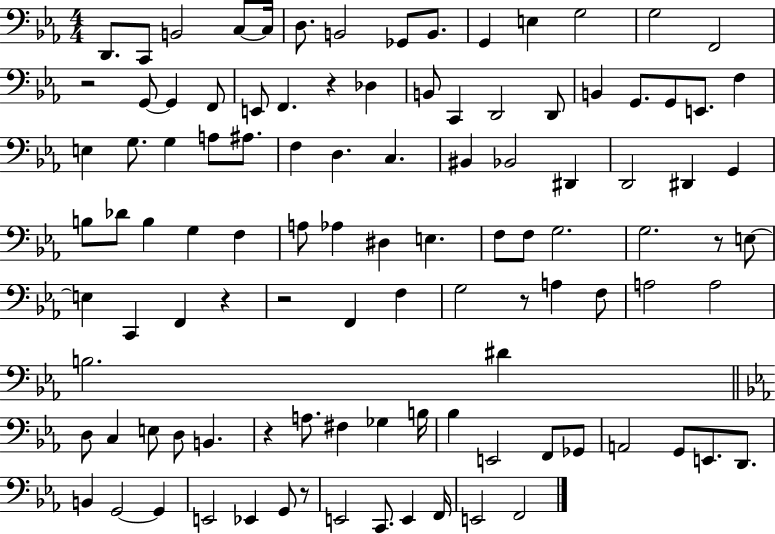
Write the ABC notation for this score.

X:1
T:
M:4/4
L:1/8
K:Eb clef=bass
D,,3/2 C,, =B,,4 C,- C,/2 | D,3/2 =B,,4 _G,, =B,,3/2 | G,,2 =E,2 G,4 | G,4 F,,4 |
z4 G,,- G,,2 F,, | =E,, F,,3 z2 _D,2 | =B,, C,,2 D,,4 D,, | =B,,2 G,,3/2 G,, =E,,3/2 F,2 |
=E,2 G,3/2 G,2 =A, ^A,3/2 | F,2 D,3 C,3 | ^B,,2 _B,,4 ^D,,2 | D,,4 ^D,,2 G,,2 |
=B, _D =B,2 G,2 F,2 | =A, _A,2 ^D,2 =E,3 | F, F, G,6 | G,6 z =E,- |
=E,2 C,,2 F,,2 z2 | z4 F,,2 F,2 | G,4 z =A,2 F, | =A,4 =A,4 |
=B,6 ^D2 ||
K:Cm clef=bass
D, C,2 =E, D, =B,,3 | z2 =A,3/2 ^F,2 _G,2 =B,/2 | B,2 =E,,4 F,, _G,, | =A,,4 G,, =E,,3/2 D,,3/2 |
=B,,2 G,,4- G,,2 | =E,,4 _E,,2 G,, z | =E,,4 C,,3/2 =E,,2 F,,/2 | =E,,4 F,,4 |]